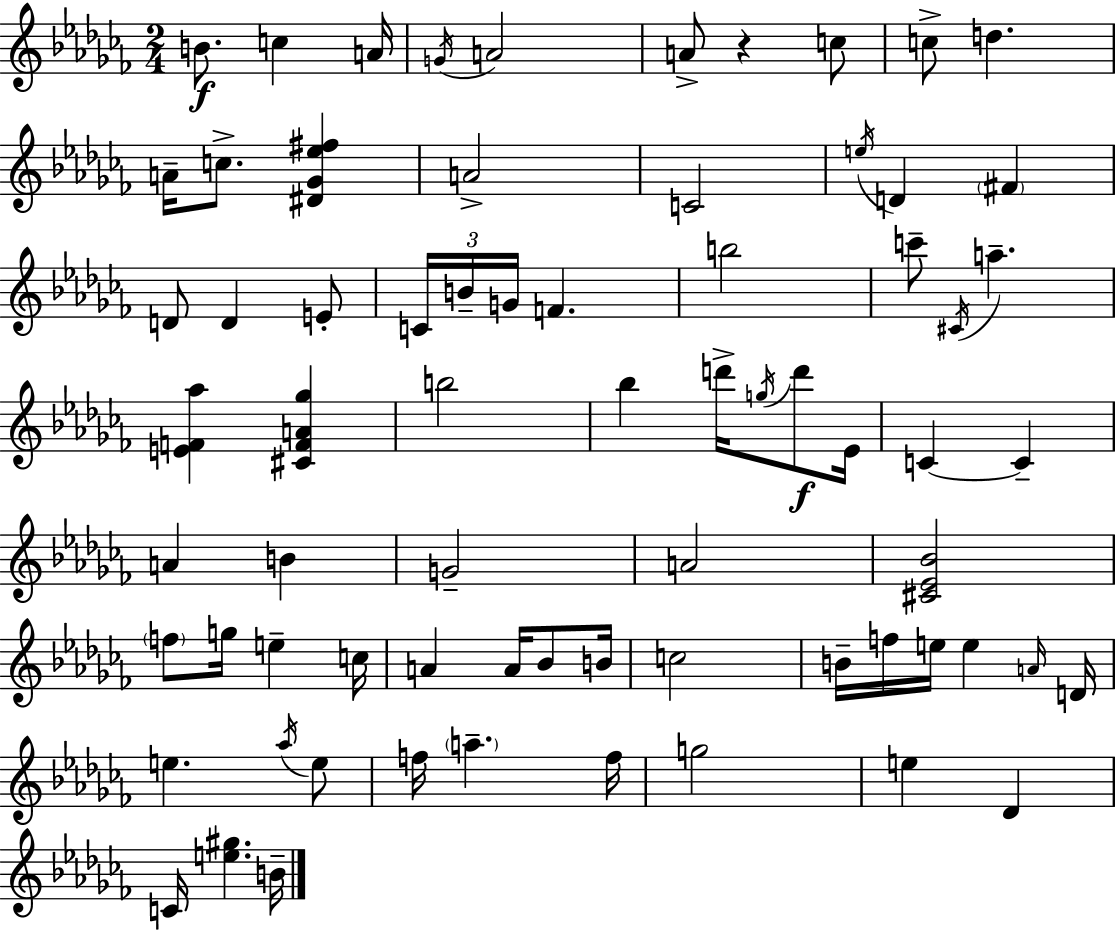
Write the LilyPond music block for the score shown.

{
  \clef treble
  \numericTimeSignature
  \time 2/4
  \key aes \minor
  b'8.\f c''4 a'16 | \acciaccatura { g'16 } a'2 | a'8-> r4 c''8 | c''8-> d''4. | \break a'16-- c''8.-> <dis' ges' ees'' fis''>4 | a'2-> | c'2 | \acciaccatura { e''16 } d'4 \parenthesize fis'4 | \break d'8 d'4 e'8-. | \tuplet 3/2 { c'16 b'16-- g'16 } f'4. | b''2 | c'''8-- \acciaccatura { cis'16 } a''4.-- | \break <e' f' aes''>4 <cis' f' a' ges''>4 | b''2 | bes''4 d'''16-> \acciaccatura { g''16 } d'''8\f ees'16 | c'4~ c'4-- | \break a'4 b'4 | g'2-- | a'2 | <cis' ees' bes'>2 | \break \parenthesize f''8 g''16 e''4-- c''16 | a'4 a'16 bes'8 b'16 | c''2 | b'16-- f''16 e''16 e''4 \grace { a'16 } d'16 | \break e''4. \acciaccatura { aes''16 } e''8 | f''16 \parenthesize a''4.-- f''16 | g''2 | e''4 des'4 | \break c'16 <e'' gis''>4. b'16-- | \bar "|."
}